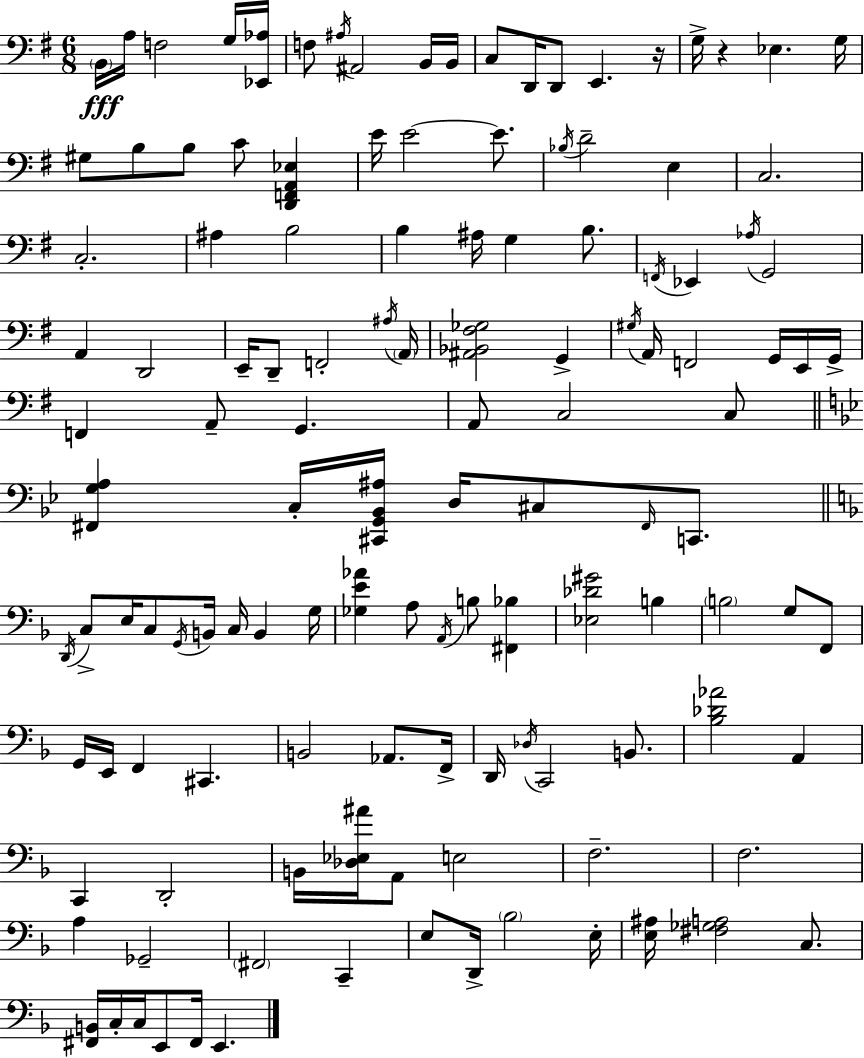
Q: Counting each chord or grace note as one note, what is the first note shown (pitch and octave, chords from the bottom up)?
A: B2